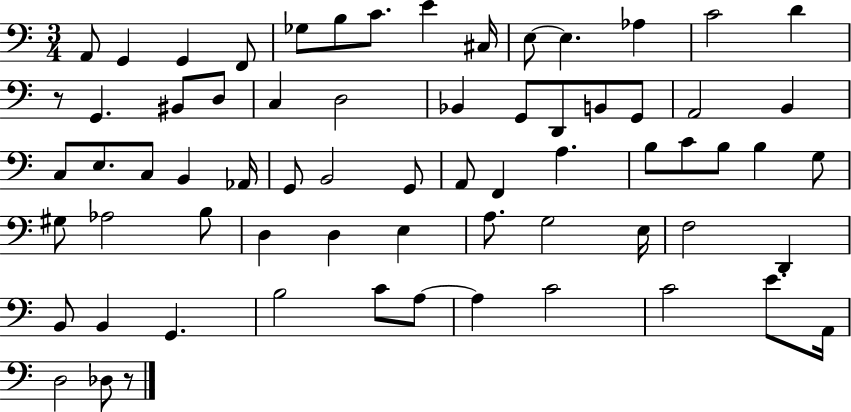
A2/e G2/q G2/q F2/e Gb3/e B3/e C4/e. E4/q C#3/s E3/e E3/q. Ab3/q C4/h D4/q R/e G2/q. B#2/e D3/e C3/q D3/h Bb2/q G2/e D2/e B2/e G2/e A2/h B2/q C3/e E3/e. C3/e B2/q Ab2/s G2/e B2/h G2/e A2/e F2/q A3/q. B3/e C4/e B3/e B3/q G3/e G#3/e Ab3/h B3/e D3/q D3/q E3/q A3/e. G3/h E3/s F3/h D2/q B2/e B2/q G2/q. B3/h C4/e A3/e A3/q C4/h C4/h E4/e. A2/s D3/h Db3/e R/e